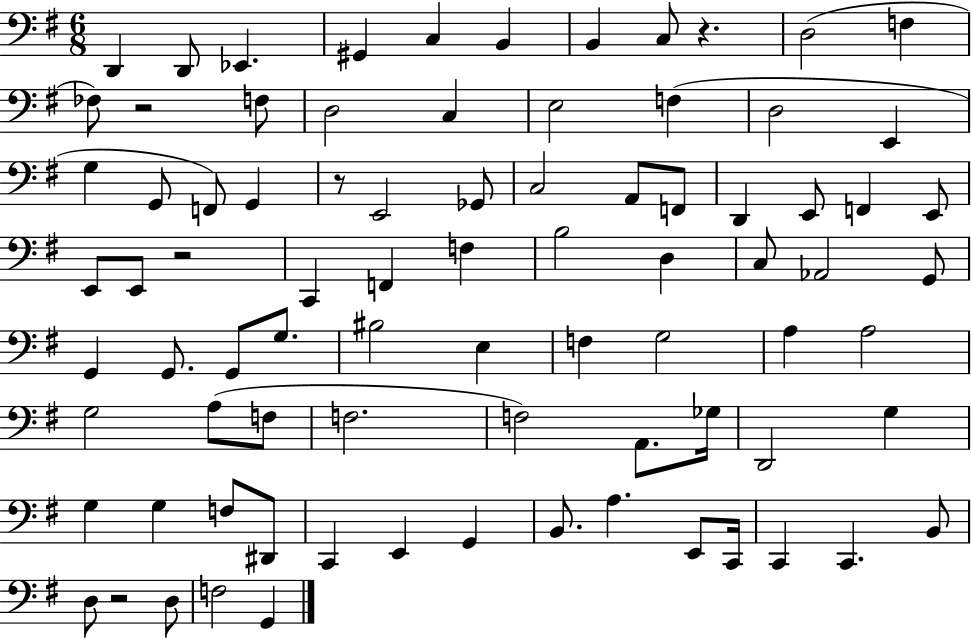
X:1
T:
M:6/8
L:1/8
K:G clef=bass
D,,2 D,, _E,,3 | ^G,,2 C,2 B,,2 | B,,2 C, z3 | (D,4 =F,2 |
_F,) z4 =F, | D,4 C,2 | E,4 (=F,2 | D,4 E,,2 |
G,2 G,, =F,,) G,,2 | z E,,4 _G,, | C,4 A,, =F,, | D,,2 E,, =F,,2 E,, |
E,, E,, z4 | C,,2 =F,,2 =F,2 | B,4 D,2 | C, _A,,4 G,, |
G,,2 G,,3/2 G,, G,3/2 | ^B,4 E,2 | =F,2 G,4 | A,2 A,4 |
G,4 (A, =F, | =F,6 | =F,4) A,,3/2 _G,/2 | D,,4 G,2 |
G,2 G,2 =F, ^D,, | C,,2 E,,2 G,,2 | B,,3/2 A,3 E,, C,,/2 | C,,2 C,,3 B,, |
D, z4 D, | =F,4 G,,2 |]